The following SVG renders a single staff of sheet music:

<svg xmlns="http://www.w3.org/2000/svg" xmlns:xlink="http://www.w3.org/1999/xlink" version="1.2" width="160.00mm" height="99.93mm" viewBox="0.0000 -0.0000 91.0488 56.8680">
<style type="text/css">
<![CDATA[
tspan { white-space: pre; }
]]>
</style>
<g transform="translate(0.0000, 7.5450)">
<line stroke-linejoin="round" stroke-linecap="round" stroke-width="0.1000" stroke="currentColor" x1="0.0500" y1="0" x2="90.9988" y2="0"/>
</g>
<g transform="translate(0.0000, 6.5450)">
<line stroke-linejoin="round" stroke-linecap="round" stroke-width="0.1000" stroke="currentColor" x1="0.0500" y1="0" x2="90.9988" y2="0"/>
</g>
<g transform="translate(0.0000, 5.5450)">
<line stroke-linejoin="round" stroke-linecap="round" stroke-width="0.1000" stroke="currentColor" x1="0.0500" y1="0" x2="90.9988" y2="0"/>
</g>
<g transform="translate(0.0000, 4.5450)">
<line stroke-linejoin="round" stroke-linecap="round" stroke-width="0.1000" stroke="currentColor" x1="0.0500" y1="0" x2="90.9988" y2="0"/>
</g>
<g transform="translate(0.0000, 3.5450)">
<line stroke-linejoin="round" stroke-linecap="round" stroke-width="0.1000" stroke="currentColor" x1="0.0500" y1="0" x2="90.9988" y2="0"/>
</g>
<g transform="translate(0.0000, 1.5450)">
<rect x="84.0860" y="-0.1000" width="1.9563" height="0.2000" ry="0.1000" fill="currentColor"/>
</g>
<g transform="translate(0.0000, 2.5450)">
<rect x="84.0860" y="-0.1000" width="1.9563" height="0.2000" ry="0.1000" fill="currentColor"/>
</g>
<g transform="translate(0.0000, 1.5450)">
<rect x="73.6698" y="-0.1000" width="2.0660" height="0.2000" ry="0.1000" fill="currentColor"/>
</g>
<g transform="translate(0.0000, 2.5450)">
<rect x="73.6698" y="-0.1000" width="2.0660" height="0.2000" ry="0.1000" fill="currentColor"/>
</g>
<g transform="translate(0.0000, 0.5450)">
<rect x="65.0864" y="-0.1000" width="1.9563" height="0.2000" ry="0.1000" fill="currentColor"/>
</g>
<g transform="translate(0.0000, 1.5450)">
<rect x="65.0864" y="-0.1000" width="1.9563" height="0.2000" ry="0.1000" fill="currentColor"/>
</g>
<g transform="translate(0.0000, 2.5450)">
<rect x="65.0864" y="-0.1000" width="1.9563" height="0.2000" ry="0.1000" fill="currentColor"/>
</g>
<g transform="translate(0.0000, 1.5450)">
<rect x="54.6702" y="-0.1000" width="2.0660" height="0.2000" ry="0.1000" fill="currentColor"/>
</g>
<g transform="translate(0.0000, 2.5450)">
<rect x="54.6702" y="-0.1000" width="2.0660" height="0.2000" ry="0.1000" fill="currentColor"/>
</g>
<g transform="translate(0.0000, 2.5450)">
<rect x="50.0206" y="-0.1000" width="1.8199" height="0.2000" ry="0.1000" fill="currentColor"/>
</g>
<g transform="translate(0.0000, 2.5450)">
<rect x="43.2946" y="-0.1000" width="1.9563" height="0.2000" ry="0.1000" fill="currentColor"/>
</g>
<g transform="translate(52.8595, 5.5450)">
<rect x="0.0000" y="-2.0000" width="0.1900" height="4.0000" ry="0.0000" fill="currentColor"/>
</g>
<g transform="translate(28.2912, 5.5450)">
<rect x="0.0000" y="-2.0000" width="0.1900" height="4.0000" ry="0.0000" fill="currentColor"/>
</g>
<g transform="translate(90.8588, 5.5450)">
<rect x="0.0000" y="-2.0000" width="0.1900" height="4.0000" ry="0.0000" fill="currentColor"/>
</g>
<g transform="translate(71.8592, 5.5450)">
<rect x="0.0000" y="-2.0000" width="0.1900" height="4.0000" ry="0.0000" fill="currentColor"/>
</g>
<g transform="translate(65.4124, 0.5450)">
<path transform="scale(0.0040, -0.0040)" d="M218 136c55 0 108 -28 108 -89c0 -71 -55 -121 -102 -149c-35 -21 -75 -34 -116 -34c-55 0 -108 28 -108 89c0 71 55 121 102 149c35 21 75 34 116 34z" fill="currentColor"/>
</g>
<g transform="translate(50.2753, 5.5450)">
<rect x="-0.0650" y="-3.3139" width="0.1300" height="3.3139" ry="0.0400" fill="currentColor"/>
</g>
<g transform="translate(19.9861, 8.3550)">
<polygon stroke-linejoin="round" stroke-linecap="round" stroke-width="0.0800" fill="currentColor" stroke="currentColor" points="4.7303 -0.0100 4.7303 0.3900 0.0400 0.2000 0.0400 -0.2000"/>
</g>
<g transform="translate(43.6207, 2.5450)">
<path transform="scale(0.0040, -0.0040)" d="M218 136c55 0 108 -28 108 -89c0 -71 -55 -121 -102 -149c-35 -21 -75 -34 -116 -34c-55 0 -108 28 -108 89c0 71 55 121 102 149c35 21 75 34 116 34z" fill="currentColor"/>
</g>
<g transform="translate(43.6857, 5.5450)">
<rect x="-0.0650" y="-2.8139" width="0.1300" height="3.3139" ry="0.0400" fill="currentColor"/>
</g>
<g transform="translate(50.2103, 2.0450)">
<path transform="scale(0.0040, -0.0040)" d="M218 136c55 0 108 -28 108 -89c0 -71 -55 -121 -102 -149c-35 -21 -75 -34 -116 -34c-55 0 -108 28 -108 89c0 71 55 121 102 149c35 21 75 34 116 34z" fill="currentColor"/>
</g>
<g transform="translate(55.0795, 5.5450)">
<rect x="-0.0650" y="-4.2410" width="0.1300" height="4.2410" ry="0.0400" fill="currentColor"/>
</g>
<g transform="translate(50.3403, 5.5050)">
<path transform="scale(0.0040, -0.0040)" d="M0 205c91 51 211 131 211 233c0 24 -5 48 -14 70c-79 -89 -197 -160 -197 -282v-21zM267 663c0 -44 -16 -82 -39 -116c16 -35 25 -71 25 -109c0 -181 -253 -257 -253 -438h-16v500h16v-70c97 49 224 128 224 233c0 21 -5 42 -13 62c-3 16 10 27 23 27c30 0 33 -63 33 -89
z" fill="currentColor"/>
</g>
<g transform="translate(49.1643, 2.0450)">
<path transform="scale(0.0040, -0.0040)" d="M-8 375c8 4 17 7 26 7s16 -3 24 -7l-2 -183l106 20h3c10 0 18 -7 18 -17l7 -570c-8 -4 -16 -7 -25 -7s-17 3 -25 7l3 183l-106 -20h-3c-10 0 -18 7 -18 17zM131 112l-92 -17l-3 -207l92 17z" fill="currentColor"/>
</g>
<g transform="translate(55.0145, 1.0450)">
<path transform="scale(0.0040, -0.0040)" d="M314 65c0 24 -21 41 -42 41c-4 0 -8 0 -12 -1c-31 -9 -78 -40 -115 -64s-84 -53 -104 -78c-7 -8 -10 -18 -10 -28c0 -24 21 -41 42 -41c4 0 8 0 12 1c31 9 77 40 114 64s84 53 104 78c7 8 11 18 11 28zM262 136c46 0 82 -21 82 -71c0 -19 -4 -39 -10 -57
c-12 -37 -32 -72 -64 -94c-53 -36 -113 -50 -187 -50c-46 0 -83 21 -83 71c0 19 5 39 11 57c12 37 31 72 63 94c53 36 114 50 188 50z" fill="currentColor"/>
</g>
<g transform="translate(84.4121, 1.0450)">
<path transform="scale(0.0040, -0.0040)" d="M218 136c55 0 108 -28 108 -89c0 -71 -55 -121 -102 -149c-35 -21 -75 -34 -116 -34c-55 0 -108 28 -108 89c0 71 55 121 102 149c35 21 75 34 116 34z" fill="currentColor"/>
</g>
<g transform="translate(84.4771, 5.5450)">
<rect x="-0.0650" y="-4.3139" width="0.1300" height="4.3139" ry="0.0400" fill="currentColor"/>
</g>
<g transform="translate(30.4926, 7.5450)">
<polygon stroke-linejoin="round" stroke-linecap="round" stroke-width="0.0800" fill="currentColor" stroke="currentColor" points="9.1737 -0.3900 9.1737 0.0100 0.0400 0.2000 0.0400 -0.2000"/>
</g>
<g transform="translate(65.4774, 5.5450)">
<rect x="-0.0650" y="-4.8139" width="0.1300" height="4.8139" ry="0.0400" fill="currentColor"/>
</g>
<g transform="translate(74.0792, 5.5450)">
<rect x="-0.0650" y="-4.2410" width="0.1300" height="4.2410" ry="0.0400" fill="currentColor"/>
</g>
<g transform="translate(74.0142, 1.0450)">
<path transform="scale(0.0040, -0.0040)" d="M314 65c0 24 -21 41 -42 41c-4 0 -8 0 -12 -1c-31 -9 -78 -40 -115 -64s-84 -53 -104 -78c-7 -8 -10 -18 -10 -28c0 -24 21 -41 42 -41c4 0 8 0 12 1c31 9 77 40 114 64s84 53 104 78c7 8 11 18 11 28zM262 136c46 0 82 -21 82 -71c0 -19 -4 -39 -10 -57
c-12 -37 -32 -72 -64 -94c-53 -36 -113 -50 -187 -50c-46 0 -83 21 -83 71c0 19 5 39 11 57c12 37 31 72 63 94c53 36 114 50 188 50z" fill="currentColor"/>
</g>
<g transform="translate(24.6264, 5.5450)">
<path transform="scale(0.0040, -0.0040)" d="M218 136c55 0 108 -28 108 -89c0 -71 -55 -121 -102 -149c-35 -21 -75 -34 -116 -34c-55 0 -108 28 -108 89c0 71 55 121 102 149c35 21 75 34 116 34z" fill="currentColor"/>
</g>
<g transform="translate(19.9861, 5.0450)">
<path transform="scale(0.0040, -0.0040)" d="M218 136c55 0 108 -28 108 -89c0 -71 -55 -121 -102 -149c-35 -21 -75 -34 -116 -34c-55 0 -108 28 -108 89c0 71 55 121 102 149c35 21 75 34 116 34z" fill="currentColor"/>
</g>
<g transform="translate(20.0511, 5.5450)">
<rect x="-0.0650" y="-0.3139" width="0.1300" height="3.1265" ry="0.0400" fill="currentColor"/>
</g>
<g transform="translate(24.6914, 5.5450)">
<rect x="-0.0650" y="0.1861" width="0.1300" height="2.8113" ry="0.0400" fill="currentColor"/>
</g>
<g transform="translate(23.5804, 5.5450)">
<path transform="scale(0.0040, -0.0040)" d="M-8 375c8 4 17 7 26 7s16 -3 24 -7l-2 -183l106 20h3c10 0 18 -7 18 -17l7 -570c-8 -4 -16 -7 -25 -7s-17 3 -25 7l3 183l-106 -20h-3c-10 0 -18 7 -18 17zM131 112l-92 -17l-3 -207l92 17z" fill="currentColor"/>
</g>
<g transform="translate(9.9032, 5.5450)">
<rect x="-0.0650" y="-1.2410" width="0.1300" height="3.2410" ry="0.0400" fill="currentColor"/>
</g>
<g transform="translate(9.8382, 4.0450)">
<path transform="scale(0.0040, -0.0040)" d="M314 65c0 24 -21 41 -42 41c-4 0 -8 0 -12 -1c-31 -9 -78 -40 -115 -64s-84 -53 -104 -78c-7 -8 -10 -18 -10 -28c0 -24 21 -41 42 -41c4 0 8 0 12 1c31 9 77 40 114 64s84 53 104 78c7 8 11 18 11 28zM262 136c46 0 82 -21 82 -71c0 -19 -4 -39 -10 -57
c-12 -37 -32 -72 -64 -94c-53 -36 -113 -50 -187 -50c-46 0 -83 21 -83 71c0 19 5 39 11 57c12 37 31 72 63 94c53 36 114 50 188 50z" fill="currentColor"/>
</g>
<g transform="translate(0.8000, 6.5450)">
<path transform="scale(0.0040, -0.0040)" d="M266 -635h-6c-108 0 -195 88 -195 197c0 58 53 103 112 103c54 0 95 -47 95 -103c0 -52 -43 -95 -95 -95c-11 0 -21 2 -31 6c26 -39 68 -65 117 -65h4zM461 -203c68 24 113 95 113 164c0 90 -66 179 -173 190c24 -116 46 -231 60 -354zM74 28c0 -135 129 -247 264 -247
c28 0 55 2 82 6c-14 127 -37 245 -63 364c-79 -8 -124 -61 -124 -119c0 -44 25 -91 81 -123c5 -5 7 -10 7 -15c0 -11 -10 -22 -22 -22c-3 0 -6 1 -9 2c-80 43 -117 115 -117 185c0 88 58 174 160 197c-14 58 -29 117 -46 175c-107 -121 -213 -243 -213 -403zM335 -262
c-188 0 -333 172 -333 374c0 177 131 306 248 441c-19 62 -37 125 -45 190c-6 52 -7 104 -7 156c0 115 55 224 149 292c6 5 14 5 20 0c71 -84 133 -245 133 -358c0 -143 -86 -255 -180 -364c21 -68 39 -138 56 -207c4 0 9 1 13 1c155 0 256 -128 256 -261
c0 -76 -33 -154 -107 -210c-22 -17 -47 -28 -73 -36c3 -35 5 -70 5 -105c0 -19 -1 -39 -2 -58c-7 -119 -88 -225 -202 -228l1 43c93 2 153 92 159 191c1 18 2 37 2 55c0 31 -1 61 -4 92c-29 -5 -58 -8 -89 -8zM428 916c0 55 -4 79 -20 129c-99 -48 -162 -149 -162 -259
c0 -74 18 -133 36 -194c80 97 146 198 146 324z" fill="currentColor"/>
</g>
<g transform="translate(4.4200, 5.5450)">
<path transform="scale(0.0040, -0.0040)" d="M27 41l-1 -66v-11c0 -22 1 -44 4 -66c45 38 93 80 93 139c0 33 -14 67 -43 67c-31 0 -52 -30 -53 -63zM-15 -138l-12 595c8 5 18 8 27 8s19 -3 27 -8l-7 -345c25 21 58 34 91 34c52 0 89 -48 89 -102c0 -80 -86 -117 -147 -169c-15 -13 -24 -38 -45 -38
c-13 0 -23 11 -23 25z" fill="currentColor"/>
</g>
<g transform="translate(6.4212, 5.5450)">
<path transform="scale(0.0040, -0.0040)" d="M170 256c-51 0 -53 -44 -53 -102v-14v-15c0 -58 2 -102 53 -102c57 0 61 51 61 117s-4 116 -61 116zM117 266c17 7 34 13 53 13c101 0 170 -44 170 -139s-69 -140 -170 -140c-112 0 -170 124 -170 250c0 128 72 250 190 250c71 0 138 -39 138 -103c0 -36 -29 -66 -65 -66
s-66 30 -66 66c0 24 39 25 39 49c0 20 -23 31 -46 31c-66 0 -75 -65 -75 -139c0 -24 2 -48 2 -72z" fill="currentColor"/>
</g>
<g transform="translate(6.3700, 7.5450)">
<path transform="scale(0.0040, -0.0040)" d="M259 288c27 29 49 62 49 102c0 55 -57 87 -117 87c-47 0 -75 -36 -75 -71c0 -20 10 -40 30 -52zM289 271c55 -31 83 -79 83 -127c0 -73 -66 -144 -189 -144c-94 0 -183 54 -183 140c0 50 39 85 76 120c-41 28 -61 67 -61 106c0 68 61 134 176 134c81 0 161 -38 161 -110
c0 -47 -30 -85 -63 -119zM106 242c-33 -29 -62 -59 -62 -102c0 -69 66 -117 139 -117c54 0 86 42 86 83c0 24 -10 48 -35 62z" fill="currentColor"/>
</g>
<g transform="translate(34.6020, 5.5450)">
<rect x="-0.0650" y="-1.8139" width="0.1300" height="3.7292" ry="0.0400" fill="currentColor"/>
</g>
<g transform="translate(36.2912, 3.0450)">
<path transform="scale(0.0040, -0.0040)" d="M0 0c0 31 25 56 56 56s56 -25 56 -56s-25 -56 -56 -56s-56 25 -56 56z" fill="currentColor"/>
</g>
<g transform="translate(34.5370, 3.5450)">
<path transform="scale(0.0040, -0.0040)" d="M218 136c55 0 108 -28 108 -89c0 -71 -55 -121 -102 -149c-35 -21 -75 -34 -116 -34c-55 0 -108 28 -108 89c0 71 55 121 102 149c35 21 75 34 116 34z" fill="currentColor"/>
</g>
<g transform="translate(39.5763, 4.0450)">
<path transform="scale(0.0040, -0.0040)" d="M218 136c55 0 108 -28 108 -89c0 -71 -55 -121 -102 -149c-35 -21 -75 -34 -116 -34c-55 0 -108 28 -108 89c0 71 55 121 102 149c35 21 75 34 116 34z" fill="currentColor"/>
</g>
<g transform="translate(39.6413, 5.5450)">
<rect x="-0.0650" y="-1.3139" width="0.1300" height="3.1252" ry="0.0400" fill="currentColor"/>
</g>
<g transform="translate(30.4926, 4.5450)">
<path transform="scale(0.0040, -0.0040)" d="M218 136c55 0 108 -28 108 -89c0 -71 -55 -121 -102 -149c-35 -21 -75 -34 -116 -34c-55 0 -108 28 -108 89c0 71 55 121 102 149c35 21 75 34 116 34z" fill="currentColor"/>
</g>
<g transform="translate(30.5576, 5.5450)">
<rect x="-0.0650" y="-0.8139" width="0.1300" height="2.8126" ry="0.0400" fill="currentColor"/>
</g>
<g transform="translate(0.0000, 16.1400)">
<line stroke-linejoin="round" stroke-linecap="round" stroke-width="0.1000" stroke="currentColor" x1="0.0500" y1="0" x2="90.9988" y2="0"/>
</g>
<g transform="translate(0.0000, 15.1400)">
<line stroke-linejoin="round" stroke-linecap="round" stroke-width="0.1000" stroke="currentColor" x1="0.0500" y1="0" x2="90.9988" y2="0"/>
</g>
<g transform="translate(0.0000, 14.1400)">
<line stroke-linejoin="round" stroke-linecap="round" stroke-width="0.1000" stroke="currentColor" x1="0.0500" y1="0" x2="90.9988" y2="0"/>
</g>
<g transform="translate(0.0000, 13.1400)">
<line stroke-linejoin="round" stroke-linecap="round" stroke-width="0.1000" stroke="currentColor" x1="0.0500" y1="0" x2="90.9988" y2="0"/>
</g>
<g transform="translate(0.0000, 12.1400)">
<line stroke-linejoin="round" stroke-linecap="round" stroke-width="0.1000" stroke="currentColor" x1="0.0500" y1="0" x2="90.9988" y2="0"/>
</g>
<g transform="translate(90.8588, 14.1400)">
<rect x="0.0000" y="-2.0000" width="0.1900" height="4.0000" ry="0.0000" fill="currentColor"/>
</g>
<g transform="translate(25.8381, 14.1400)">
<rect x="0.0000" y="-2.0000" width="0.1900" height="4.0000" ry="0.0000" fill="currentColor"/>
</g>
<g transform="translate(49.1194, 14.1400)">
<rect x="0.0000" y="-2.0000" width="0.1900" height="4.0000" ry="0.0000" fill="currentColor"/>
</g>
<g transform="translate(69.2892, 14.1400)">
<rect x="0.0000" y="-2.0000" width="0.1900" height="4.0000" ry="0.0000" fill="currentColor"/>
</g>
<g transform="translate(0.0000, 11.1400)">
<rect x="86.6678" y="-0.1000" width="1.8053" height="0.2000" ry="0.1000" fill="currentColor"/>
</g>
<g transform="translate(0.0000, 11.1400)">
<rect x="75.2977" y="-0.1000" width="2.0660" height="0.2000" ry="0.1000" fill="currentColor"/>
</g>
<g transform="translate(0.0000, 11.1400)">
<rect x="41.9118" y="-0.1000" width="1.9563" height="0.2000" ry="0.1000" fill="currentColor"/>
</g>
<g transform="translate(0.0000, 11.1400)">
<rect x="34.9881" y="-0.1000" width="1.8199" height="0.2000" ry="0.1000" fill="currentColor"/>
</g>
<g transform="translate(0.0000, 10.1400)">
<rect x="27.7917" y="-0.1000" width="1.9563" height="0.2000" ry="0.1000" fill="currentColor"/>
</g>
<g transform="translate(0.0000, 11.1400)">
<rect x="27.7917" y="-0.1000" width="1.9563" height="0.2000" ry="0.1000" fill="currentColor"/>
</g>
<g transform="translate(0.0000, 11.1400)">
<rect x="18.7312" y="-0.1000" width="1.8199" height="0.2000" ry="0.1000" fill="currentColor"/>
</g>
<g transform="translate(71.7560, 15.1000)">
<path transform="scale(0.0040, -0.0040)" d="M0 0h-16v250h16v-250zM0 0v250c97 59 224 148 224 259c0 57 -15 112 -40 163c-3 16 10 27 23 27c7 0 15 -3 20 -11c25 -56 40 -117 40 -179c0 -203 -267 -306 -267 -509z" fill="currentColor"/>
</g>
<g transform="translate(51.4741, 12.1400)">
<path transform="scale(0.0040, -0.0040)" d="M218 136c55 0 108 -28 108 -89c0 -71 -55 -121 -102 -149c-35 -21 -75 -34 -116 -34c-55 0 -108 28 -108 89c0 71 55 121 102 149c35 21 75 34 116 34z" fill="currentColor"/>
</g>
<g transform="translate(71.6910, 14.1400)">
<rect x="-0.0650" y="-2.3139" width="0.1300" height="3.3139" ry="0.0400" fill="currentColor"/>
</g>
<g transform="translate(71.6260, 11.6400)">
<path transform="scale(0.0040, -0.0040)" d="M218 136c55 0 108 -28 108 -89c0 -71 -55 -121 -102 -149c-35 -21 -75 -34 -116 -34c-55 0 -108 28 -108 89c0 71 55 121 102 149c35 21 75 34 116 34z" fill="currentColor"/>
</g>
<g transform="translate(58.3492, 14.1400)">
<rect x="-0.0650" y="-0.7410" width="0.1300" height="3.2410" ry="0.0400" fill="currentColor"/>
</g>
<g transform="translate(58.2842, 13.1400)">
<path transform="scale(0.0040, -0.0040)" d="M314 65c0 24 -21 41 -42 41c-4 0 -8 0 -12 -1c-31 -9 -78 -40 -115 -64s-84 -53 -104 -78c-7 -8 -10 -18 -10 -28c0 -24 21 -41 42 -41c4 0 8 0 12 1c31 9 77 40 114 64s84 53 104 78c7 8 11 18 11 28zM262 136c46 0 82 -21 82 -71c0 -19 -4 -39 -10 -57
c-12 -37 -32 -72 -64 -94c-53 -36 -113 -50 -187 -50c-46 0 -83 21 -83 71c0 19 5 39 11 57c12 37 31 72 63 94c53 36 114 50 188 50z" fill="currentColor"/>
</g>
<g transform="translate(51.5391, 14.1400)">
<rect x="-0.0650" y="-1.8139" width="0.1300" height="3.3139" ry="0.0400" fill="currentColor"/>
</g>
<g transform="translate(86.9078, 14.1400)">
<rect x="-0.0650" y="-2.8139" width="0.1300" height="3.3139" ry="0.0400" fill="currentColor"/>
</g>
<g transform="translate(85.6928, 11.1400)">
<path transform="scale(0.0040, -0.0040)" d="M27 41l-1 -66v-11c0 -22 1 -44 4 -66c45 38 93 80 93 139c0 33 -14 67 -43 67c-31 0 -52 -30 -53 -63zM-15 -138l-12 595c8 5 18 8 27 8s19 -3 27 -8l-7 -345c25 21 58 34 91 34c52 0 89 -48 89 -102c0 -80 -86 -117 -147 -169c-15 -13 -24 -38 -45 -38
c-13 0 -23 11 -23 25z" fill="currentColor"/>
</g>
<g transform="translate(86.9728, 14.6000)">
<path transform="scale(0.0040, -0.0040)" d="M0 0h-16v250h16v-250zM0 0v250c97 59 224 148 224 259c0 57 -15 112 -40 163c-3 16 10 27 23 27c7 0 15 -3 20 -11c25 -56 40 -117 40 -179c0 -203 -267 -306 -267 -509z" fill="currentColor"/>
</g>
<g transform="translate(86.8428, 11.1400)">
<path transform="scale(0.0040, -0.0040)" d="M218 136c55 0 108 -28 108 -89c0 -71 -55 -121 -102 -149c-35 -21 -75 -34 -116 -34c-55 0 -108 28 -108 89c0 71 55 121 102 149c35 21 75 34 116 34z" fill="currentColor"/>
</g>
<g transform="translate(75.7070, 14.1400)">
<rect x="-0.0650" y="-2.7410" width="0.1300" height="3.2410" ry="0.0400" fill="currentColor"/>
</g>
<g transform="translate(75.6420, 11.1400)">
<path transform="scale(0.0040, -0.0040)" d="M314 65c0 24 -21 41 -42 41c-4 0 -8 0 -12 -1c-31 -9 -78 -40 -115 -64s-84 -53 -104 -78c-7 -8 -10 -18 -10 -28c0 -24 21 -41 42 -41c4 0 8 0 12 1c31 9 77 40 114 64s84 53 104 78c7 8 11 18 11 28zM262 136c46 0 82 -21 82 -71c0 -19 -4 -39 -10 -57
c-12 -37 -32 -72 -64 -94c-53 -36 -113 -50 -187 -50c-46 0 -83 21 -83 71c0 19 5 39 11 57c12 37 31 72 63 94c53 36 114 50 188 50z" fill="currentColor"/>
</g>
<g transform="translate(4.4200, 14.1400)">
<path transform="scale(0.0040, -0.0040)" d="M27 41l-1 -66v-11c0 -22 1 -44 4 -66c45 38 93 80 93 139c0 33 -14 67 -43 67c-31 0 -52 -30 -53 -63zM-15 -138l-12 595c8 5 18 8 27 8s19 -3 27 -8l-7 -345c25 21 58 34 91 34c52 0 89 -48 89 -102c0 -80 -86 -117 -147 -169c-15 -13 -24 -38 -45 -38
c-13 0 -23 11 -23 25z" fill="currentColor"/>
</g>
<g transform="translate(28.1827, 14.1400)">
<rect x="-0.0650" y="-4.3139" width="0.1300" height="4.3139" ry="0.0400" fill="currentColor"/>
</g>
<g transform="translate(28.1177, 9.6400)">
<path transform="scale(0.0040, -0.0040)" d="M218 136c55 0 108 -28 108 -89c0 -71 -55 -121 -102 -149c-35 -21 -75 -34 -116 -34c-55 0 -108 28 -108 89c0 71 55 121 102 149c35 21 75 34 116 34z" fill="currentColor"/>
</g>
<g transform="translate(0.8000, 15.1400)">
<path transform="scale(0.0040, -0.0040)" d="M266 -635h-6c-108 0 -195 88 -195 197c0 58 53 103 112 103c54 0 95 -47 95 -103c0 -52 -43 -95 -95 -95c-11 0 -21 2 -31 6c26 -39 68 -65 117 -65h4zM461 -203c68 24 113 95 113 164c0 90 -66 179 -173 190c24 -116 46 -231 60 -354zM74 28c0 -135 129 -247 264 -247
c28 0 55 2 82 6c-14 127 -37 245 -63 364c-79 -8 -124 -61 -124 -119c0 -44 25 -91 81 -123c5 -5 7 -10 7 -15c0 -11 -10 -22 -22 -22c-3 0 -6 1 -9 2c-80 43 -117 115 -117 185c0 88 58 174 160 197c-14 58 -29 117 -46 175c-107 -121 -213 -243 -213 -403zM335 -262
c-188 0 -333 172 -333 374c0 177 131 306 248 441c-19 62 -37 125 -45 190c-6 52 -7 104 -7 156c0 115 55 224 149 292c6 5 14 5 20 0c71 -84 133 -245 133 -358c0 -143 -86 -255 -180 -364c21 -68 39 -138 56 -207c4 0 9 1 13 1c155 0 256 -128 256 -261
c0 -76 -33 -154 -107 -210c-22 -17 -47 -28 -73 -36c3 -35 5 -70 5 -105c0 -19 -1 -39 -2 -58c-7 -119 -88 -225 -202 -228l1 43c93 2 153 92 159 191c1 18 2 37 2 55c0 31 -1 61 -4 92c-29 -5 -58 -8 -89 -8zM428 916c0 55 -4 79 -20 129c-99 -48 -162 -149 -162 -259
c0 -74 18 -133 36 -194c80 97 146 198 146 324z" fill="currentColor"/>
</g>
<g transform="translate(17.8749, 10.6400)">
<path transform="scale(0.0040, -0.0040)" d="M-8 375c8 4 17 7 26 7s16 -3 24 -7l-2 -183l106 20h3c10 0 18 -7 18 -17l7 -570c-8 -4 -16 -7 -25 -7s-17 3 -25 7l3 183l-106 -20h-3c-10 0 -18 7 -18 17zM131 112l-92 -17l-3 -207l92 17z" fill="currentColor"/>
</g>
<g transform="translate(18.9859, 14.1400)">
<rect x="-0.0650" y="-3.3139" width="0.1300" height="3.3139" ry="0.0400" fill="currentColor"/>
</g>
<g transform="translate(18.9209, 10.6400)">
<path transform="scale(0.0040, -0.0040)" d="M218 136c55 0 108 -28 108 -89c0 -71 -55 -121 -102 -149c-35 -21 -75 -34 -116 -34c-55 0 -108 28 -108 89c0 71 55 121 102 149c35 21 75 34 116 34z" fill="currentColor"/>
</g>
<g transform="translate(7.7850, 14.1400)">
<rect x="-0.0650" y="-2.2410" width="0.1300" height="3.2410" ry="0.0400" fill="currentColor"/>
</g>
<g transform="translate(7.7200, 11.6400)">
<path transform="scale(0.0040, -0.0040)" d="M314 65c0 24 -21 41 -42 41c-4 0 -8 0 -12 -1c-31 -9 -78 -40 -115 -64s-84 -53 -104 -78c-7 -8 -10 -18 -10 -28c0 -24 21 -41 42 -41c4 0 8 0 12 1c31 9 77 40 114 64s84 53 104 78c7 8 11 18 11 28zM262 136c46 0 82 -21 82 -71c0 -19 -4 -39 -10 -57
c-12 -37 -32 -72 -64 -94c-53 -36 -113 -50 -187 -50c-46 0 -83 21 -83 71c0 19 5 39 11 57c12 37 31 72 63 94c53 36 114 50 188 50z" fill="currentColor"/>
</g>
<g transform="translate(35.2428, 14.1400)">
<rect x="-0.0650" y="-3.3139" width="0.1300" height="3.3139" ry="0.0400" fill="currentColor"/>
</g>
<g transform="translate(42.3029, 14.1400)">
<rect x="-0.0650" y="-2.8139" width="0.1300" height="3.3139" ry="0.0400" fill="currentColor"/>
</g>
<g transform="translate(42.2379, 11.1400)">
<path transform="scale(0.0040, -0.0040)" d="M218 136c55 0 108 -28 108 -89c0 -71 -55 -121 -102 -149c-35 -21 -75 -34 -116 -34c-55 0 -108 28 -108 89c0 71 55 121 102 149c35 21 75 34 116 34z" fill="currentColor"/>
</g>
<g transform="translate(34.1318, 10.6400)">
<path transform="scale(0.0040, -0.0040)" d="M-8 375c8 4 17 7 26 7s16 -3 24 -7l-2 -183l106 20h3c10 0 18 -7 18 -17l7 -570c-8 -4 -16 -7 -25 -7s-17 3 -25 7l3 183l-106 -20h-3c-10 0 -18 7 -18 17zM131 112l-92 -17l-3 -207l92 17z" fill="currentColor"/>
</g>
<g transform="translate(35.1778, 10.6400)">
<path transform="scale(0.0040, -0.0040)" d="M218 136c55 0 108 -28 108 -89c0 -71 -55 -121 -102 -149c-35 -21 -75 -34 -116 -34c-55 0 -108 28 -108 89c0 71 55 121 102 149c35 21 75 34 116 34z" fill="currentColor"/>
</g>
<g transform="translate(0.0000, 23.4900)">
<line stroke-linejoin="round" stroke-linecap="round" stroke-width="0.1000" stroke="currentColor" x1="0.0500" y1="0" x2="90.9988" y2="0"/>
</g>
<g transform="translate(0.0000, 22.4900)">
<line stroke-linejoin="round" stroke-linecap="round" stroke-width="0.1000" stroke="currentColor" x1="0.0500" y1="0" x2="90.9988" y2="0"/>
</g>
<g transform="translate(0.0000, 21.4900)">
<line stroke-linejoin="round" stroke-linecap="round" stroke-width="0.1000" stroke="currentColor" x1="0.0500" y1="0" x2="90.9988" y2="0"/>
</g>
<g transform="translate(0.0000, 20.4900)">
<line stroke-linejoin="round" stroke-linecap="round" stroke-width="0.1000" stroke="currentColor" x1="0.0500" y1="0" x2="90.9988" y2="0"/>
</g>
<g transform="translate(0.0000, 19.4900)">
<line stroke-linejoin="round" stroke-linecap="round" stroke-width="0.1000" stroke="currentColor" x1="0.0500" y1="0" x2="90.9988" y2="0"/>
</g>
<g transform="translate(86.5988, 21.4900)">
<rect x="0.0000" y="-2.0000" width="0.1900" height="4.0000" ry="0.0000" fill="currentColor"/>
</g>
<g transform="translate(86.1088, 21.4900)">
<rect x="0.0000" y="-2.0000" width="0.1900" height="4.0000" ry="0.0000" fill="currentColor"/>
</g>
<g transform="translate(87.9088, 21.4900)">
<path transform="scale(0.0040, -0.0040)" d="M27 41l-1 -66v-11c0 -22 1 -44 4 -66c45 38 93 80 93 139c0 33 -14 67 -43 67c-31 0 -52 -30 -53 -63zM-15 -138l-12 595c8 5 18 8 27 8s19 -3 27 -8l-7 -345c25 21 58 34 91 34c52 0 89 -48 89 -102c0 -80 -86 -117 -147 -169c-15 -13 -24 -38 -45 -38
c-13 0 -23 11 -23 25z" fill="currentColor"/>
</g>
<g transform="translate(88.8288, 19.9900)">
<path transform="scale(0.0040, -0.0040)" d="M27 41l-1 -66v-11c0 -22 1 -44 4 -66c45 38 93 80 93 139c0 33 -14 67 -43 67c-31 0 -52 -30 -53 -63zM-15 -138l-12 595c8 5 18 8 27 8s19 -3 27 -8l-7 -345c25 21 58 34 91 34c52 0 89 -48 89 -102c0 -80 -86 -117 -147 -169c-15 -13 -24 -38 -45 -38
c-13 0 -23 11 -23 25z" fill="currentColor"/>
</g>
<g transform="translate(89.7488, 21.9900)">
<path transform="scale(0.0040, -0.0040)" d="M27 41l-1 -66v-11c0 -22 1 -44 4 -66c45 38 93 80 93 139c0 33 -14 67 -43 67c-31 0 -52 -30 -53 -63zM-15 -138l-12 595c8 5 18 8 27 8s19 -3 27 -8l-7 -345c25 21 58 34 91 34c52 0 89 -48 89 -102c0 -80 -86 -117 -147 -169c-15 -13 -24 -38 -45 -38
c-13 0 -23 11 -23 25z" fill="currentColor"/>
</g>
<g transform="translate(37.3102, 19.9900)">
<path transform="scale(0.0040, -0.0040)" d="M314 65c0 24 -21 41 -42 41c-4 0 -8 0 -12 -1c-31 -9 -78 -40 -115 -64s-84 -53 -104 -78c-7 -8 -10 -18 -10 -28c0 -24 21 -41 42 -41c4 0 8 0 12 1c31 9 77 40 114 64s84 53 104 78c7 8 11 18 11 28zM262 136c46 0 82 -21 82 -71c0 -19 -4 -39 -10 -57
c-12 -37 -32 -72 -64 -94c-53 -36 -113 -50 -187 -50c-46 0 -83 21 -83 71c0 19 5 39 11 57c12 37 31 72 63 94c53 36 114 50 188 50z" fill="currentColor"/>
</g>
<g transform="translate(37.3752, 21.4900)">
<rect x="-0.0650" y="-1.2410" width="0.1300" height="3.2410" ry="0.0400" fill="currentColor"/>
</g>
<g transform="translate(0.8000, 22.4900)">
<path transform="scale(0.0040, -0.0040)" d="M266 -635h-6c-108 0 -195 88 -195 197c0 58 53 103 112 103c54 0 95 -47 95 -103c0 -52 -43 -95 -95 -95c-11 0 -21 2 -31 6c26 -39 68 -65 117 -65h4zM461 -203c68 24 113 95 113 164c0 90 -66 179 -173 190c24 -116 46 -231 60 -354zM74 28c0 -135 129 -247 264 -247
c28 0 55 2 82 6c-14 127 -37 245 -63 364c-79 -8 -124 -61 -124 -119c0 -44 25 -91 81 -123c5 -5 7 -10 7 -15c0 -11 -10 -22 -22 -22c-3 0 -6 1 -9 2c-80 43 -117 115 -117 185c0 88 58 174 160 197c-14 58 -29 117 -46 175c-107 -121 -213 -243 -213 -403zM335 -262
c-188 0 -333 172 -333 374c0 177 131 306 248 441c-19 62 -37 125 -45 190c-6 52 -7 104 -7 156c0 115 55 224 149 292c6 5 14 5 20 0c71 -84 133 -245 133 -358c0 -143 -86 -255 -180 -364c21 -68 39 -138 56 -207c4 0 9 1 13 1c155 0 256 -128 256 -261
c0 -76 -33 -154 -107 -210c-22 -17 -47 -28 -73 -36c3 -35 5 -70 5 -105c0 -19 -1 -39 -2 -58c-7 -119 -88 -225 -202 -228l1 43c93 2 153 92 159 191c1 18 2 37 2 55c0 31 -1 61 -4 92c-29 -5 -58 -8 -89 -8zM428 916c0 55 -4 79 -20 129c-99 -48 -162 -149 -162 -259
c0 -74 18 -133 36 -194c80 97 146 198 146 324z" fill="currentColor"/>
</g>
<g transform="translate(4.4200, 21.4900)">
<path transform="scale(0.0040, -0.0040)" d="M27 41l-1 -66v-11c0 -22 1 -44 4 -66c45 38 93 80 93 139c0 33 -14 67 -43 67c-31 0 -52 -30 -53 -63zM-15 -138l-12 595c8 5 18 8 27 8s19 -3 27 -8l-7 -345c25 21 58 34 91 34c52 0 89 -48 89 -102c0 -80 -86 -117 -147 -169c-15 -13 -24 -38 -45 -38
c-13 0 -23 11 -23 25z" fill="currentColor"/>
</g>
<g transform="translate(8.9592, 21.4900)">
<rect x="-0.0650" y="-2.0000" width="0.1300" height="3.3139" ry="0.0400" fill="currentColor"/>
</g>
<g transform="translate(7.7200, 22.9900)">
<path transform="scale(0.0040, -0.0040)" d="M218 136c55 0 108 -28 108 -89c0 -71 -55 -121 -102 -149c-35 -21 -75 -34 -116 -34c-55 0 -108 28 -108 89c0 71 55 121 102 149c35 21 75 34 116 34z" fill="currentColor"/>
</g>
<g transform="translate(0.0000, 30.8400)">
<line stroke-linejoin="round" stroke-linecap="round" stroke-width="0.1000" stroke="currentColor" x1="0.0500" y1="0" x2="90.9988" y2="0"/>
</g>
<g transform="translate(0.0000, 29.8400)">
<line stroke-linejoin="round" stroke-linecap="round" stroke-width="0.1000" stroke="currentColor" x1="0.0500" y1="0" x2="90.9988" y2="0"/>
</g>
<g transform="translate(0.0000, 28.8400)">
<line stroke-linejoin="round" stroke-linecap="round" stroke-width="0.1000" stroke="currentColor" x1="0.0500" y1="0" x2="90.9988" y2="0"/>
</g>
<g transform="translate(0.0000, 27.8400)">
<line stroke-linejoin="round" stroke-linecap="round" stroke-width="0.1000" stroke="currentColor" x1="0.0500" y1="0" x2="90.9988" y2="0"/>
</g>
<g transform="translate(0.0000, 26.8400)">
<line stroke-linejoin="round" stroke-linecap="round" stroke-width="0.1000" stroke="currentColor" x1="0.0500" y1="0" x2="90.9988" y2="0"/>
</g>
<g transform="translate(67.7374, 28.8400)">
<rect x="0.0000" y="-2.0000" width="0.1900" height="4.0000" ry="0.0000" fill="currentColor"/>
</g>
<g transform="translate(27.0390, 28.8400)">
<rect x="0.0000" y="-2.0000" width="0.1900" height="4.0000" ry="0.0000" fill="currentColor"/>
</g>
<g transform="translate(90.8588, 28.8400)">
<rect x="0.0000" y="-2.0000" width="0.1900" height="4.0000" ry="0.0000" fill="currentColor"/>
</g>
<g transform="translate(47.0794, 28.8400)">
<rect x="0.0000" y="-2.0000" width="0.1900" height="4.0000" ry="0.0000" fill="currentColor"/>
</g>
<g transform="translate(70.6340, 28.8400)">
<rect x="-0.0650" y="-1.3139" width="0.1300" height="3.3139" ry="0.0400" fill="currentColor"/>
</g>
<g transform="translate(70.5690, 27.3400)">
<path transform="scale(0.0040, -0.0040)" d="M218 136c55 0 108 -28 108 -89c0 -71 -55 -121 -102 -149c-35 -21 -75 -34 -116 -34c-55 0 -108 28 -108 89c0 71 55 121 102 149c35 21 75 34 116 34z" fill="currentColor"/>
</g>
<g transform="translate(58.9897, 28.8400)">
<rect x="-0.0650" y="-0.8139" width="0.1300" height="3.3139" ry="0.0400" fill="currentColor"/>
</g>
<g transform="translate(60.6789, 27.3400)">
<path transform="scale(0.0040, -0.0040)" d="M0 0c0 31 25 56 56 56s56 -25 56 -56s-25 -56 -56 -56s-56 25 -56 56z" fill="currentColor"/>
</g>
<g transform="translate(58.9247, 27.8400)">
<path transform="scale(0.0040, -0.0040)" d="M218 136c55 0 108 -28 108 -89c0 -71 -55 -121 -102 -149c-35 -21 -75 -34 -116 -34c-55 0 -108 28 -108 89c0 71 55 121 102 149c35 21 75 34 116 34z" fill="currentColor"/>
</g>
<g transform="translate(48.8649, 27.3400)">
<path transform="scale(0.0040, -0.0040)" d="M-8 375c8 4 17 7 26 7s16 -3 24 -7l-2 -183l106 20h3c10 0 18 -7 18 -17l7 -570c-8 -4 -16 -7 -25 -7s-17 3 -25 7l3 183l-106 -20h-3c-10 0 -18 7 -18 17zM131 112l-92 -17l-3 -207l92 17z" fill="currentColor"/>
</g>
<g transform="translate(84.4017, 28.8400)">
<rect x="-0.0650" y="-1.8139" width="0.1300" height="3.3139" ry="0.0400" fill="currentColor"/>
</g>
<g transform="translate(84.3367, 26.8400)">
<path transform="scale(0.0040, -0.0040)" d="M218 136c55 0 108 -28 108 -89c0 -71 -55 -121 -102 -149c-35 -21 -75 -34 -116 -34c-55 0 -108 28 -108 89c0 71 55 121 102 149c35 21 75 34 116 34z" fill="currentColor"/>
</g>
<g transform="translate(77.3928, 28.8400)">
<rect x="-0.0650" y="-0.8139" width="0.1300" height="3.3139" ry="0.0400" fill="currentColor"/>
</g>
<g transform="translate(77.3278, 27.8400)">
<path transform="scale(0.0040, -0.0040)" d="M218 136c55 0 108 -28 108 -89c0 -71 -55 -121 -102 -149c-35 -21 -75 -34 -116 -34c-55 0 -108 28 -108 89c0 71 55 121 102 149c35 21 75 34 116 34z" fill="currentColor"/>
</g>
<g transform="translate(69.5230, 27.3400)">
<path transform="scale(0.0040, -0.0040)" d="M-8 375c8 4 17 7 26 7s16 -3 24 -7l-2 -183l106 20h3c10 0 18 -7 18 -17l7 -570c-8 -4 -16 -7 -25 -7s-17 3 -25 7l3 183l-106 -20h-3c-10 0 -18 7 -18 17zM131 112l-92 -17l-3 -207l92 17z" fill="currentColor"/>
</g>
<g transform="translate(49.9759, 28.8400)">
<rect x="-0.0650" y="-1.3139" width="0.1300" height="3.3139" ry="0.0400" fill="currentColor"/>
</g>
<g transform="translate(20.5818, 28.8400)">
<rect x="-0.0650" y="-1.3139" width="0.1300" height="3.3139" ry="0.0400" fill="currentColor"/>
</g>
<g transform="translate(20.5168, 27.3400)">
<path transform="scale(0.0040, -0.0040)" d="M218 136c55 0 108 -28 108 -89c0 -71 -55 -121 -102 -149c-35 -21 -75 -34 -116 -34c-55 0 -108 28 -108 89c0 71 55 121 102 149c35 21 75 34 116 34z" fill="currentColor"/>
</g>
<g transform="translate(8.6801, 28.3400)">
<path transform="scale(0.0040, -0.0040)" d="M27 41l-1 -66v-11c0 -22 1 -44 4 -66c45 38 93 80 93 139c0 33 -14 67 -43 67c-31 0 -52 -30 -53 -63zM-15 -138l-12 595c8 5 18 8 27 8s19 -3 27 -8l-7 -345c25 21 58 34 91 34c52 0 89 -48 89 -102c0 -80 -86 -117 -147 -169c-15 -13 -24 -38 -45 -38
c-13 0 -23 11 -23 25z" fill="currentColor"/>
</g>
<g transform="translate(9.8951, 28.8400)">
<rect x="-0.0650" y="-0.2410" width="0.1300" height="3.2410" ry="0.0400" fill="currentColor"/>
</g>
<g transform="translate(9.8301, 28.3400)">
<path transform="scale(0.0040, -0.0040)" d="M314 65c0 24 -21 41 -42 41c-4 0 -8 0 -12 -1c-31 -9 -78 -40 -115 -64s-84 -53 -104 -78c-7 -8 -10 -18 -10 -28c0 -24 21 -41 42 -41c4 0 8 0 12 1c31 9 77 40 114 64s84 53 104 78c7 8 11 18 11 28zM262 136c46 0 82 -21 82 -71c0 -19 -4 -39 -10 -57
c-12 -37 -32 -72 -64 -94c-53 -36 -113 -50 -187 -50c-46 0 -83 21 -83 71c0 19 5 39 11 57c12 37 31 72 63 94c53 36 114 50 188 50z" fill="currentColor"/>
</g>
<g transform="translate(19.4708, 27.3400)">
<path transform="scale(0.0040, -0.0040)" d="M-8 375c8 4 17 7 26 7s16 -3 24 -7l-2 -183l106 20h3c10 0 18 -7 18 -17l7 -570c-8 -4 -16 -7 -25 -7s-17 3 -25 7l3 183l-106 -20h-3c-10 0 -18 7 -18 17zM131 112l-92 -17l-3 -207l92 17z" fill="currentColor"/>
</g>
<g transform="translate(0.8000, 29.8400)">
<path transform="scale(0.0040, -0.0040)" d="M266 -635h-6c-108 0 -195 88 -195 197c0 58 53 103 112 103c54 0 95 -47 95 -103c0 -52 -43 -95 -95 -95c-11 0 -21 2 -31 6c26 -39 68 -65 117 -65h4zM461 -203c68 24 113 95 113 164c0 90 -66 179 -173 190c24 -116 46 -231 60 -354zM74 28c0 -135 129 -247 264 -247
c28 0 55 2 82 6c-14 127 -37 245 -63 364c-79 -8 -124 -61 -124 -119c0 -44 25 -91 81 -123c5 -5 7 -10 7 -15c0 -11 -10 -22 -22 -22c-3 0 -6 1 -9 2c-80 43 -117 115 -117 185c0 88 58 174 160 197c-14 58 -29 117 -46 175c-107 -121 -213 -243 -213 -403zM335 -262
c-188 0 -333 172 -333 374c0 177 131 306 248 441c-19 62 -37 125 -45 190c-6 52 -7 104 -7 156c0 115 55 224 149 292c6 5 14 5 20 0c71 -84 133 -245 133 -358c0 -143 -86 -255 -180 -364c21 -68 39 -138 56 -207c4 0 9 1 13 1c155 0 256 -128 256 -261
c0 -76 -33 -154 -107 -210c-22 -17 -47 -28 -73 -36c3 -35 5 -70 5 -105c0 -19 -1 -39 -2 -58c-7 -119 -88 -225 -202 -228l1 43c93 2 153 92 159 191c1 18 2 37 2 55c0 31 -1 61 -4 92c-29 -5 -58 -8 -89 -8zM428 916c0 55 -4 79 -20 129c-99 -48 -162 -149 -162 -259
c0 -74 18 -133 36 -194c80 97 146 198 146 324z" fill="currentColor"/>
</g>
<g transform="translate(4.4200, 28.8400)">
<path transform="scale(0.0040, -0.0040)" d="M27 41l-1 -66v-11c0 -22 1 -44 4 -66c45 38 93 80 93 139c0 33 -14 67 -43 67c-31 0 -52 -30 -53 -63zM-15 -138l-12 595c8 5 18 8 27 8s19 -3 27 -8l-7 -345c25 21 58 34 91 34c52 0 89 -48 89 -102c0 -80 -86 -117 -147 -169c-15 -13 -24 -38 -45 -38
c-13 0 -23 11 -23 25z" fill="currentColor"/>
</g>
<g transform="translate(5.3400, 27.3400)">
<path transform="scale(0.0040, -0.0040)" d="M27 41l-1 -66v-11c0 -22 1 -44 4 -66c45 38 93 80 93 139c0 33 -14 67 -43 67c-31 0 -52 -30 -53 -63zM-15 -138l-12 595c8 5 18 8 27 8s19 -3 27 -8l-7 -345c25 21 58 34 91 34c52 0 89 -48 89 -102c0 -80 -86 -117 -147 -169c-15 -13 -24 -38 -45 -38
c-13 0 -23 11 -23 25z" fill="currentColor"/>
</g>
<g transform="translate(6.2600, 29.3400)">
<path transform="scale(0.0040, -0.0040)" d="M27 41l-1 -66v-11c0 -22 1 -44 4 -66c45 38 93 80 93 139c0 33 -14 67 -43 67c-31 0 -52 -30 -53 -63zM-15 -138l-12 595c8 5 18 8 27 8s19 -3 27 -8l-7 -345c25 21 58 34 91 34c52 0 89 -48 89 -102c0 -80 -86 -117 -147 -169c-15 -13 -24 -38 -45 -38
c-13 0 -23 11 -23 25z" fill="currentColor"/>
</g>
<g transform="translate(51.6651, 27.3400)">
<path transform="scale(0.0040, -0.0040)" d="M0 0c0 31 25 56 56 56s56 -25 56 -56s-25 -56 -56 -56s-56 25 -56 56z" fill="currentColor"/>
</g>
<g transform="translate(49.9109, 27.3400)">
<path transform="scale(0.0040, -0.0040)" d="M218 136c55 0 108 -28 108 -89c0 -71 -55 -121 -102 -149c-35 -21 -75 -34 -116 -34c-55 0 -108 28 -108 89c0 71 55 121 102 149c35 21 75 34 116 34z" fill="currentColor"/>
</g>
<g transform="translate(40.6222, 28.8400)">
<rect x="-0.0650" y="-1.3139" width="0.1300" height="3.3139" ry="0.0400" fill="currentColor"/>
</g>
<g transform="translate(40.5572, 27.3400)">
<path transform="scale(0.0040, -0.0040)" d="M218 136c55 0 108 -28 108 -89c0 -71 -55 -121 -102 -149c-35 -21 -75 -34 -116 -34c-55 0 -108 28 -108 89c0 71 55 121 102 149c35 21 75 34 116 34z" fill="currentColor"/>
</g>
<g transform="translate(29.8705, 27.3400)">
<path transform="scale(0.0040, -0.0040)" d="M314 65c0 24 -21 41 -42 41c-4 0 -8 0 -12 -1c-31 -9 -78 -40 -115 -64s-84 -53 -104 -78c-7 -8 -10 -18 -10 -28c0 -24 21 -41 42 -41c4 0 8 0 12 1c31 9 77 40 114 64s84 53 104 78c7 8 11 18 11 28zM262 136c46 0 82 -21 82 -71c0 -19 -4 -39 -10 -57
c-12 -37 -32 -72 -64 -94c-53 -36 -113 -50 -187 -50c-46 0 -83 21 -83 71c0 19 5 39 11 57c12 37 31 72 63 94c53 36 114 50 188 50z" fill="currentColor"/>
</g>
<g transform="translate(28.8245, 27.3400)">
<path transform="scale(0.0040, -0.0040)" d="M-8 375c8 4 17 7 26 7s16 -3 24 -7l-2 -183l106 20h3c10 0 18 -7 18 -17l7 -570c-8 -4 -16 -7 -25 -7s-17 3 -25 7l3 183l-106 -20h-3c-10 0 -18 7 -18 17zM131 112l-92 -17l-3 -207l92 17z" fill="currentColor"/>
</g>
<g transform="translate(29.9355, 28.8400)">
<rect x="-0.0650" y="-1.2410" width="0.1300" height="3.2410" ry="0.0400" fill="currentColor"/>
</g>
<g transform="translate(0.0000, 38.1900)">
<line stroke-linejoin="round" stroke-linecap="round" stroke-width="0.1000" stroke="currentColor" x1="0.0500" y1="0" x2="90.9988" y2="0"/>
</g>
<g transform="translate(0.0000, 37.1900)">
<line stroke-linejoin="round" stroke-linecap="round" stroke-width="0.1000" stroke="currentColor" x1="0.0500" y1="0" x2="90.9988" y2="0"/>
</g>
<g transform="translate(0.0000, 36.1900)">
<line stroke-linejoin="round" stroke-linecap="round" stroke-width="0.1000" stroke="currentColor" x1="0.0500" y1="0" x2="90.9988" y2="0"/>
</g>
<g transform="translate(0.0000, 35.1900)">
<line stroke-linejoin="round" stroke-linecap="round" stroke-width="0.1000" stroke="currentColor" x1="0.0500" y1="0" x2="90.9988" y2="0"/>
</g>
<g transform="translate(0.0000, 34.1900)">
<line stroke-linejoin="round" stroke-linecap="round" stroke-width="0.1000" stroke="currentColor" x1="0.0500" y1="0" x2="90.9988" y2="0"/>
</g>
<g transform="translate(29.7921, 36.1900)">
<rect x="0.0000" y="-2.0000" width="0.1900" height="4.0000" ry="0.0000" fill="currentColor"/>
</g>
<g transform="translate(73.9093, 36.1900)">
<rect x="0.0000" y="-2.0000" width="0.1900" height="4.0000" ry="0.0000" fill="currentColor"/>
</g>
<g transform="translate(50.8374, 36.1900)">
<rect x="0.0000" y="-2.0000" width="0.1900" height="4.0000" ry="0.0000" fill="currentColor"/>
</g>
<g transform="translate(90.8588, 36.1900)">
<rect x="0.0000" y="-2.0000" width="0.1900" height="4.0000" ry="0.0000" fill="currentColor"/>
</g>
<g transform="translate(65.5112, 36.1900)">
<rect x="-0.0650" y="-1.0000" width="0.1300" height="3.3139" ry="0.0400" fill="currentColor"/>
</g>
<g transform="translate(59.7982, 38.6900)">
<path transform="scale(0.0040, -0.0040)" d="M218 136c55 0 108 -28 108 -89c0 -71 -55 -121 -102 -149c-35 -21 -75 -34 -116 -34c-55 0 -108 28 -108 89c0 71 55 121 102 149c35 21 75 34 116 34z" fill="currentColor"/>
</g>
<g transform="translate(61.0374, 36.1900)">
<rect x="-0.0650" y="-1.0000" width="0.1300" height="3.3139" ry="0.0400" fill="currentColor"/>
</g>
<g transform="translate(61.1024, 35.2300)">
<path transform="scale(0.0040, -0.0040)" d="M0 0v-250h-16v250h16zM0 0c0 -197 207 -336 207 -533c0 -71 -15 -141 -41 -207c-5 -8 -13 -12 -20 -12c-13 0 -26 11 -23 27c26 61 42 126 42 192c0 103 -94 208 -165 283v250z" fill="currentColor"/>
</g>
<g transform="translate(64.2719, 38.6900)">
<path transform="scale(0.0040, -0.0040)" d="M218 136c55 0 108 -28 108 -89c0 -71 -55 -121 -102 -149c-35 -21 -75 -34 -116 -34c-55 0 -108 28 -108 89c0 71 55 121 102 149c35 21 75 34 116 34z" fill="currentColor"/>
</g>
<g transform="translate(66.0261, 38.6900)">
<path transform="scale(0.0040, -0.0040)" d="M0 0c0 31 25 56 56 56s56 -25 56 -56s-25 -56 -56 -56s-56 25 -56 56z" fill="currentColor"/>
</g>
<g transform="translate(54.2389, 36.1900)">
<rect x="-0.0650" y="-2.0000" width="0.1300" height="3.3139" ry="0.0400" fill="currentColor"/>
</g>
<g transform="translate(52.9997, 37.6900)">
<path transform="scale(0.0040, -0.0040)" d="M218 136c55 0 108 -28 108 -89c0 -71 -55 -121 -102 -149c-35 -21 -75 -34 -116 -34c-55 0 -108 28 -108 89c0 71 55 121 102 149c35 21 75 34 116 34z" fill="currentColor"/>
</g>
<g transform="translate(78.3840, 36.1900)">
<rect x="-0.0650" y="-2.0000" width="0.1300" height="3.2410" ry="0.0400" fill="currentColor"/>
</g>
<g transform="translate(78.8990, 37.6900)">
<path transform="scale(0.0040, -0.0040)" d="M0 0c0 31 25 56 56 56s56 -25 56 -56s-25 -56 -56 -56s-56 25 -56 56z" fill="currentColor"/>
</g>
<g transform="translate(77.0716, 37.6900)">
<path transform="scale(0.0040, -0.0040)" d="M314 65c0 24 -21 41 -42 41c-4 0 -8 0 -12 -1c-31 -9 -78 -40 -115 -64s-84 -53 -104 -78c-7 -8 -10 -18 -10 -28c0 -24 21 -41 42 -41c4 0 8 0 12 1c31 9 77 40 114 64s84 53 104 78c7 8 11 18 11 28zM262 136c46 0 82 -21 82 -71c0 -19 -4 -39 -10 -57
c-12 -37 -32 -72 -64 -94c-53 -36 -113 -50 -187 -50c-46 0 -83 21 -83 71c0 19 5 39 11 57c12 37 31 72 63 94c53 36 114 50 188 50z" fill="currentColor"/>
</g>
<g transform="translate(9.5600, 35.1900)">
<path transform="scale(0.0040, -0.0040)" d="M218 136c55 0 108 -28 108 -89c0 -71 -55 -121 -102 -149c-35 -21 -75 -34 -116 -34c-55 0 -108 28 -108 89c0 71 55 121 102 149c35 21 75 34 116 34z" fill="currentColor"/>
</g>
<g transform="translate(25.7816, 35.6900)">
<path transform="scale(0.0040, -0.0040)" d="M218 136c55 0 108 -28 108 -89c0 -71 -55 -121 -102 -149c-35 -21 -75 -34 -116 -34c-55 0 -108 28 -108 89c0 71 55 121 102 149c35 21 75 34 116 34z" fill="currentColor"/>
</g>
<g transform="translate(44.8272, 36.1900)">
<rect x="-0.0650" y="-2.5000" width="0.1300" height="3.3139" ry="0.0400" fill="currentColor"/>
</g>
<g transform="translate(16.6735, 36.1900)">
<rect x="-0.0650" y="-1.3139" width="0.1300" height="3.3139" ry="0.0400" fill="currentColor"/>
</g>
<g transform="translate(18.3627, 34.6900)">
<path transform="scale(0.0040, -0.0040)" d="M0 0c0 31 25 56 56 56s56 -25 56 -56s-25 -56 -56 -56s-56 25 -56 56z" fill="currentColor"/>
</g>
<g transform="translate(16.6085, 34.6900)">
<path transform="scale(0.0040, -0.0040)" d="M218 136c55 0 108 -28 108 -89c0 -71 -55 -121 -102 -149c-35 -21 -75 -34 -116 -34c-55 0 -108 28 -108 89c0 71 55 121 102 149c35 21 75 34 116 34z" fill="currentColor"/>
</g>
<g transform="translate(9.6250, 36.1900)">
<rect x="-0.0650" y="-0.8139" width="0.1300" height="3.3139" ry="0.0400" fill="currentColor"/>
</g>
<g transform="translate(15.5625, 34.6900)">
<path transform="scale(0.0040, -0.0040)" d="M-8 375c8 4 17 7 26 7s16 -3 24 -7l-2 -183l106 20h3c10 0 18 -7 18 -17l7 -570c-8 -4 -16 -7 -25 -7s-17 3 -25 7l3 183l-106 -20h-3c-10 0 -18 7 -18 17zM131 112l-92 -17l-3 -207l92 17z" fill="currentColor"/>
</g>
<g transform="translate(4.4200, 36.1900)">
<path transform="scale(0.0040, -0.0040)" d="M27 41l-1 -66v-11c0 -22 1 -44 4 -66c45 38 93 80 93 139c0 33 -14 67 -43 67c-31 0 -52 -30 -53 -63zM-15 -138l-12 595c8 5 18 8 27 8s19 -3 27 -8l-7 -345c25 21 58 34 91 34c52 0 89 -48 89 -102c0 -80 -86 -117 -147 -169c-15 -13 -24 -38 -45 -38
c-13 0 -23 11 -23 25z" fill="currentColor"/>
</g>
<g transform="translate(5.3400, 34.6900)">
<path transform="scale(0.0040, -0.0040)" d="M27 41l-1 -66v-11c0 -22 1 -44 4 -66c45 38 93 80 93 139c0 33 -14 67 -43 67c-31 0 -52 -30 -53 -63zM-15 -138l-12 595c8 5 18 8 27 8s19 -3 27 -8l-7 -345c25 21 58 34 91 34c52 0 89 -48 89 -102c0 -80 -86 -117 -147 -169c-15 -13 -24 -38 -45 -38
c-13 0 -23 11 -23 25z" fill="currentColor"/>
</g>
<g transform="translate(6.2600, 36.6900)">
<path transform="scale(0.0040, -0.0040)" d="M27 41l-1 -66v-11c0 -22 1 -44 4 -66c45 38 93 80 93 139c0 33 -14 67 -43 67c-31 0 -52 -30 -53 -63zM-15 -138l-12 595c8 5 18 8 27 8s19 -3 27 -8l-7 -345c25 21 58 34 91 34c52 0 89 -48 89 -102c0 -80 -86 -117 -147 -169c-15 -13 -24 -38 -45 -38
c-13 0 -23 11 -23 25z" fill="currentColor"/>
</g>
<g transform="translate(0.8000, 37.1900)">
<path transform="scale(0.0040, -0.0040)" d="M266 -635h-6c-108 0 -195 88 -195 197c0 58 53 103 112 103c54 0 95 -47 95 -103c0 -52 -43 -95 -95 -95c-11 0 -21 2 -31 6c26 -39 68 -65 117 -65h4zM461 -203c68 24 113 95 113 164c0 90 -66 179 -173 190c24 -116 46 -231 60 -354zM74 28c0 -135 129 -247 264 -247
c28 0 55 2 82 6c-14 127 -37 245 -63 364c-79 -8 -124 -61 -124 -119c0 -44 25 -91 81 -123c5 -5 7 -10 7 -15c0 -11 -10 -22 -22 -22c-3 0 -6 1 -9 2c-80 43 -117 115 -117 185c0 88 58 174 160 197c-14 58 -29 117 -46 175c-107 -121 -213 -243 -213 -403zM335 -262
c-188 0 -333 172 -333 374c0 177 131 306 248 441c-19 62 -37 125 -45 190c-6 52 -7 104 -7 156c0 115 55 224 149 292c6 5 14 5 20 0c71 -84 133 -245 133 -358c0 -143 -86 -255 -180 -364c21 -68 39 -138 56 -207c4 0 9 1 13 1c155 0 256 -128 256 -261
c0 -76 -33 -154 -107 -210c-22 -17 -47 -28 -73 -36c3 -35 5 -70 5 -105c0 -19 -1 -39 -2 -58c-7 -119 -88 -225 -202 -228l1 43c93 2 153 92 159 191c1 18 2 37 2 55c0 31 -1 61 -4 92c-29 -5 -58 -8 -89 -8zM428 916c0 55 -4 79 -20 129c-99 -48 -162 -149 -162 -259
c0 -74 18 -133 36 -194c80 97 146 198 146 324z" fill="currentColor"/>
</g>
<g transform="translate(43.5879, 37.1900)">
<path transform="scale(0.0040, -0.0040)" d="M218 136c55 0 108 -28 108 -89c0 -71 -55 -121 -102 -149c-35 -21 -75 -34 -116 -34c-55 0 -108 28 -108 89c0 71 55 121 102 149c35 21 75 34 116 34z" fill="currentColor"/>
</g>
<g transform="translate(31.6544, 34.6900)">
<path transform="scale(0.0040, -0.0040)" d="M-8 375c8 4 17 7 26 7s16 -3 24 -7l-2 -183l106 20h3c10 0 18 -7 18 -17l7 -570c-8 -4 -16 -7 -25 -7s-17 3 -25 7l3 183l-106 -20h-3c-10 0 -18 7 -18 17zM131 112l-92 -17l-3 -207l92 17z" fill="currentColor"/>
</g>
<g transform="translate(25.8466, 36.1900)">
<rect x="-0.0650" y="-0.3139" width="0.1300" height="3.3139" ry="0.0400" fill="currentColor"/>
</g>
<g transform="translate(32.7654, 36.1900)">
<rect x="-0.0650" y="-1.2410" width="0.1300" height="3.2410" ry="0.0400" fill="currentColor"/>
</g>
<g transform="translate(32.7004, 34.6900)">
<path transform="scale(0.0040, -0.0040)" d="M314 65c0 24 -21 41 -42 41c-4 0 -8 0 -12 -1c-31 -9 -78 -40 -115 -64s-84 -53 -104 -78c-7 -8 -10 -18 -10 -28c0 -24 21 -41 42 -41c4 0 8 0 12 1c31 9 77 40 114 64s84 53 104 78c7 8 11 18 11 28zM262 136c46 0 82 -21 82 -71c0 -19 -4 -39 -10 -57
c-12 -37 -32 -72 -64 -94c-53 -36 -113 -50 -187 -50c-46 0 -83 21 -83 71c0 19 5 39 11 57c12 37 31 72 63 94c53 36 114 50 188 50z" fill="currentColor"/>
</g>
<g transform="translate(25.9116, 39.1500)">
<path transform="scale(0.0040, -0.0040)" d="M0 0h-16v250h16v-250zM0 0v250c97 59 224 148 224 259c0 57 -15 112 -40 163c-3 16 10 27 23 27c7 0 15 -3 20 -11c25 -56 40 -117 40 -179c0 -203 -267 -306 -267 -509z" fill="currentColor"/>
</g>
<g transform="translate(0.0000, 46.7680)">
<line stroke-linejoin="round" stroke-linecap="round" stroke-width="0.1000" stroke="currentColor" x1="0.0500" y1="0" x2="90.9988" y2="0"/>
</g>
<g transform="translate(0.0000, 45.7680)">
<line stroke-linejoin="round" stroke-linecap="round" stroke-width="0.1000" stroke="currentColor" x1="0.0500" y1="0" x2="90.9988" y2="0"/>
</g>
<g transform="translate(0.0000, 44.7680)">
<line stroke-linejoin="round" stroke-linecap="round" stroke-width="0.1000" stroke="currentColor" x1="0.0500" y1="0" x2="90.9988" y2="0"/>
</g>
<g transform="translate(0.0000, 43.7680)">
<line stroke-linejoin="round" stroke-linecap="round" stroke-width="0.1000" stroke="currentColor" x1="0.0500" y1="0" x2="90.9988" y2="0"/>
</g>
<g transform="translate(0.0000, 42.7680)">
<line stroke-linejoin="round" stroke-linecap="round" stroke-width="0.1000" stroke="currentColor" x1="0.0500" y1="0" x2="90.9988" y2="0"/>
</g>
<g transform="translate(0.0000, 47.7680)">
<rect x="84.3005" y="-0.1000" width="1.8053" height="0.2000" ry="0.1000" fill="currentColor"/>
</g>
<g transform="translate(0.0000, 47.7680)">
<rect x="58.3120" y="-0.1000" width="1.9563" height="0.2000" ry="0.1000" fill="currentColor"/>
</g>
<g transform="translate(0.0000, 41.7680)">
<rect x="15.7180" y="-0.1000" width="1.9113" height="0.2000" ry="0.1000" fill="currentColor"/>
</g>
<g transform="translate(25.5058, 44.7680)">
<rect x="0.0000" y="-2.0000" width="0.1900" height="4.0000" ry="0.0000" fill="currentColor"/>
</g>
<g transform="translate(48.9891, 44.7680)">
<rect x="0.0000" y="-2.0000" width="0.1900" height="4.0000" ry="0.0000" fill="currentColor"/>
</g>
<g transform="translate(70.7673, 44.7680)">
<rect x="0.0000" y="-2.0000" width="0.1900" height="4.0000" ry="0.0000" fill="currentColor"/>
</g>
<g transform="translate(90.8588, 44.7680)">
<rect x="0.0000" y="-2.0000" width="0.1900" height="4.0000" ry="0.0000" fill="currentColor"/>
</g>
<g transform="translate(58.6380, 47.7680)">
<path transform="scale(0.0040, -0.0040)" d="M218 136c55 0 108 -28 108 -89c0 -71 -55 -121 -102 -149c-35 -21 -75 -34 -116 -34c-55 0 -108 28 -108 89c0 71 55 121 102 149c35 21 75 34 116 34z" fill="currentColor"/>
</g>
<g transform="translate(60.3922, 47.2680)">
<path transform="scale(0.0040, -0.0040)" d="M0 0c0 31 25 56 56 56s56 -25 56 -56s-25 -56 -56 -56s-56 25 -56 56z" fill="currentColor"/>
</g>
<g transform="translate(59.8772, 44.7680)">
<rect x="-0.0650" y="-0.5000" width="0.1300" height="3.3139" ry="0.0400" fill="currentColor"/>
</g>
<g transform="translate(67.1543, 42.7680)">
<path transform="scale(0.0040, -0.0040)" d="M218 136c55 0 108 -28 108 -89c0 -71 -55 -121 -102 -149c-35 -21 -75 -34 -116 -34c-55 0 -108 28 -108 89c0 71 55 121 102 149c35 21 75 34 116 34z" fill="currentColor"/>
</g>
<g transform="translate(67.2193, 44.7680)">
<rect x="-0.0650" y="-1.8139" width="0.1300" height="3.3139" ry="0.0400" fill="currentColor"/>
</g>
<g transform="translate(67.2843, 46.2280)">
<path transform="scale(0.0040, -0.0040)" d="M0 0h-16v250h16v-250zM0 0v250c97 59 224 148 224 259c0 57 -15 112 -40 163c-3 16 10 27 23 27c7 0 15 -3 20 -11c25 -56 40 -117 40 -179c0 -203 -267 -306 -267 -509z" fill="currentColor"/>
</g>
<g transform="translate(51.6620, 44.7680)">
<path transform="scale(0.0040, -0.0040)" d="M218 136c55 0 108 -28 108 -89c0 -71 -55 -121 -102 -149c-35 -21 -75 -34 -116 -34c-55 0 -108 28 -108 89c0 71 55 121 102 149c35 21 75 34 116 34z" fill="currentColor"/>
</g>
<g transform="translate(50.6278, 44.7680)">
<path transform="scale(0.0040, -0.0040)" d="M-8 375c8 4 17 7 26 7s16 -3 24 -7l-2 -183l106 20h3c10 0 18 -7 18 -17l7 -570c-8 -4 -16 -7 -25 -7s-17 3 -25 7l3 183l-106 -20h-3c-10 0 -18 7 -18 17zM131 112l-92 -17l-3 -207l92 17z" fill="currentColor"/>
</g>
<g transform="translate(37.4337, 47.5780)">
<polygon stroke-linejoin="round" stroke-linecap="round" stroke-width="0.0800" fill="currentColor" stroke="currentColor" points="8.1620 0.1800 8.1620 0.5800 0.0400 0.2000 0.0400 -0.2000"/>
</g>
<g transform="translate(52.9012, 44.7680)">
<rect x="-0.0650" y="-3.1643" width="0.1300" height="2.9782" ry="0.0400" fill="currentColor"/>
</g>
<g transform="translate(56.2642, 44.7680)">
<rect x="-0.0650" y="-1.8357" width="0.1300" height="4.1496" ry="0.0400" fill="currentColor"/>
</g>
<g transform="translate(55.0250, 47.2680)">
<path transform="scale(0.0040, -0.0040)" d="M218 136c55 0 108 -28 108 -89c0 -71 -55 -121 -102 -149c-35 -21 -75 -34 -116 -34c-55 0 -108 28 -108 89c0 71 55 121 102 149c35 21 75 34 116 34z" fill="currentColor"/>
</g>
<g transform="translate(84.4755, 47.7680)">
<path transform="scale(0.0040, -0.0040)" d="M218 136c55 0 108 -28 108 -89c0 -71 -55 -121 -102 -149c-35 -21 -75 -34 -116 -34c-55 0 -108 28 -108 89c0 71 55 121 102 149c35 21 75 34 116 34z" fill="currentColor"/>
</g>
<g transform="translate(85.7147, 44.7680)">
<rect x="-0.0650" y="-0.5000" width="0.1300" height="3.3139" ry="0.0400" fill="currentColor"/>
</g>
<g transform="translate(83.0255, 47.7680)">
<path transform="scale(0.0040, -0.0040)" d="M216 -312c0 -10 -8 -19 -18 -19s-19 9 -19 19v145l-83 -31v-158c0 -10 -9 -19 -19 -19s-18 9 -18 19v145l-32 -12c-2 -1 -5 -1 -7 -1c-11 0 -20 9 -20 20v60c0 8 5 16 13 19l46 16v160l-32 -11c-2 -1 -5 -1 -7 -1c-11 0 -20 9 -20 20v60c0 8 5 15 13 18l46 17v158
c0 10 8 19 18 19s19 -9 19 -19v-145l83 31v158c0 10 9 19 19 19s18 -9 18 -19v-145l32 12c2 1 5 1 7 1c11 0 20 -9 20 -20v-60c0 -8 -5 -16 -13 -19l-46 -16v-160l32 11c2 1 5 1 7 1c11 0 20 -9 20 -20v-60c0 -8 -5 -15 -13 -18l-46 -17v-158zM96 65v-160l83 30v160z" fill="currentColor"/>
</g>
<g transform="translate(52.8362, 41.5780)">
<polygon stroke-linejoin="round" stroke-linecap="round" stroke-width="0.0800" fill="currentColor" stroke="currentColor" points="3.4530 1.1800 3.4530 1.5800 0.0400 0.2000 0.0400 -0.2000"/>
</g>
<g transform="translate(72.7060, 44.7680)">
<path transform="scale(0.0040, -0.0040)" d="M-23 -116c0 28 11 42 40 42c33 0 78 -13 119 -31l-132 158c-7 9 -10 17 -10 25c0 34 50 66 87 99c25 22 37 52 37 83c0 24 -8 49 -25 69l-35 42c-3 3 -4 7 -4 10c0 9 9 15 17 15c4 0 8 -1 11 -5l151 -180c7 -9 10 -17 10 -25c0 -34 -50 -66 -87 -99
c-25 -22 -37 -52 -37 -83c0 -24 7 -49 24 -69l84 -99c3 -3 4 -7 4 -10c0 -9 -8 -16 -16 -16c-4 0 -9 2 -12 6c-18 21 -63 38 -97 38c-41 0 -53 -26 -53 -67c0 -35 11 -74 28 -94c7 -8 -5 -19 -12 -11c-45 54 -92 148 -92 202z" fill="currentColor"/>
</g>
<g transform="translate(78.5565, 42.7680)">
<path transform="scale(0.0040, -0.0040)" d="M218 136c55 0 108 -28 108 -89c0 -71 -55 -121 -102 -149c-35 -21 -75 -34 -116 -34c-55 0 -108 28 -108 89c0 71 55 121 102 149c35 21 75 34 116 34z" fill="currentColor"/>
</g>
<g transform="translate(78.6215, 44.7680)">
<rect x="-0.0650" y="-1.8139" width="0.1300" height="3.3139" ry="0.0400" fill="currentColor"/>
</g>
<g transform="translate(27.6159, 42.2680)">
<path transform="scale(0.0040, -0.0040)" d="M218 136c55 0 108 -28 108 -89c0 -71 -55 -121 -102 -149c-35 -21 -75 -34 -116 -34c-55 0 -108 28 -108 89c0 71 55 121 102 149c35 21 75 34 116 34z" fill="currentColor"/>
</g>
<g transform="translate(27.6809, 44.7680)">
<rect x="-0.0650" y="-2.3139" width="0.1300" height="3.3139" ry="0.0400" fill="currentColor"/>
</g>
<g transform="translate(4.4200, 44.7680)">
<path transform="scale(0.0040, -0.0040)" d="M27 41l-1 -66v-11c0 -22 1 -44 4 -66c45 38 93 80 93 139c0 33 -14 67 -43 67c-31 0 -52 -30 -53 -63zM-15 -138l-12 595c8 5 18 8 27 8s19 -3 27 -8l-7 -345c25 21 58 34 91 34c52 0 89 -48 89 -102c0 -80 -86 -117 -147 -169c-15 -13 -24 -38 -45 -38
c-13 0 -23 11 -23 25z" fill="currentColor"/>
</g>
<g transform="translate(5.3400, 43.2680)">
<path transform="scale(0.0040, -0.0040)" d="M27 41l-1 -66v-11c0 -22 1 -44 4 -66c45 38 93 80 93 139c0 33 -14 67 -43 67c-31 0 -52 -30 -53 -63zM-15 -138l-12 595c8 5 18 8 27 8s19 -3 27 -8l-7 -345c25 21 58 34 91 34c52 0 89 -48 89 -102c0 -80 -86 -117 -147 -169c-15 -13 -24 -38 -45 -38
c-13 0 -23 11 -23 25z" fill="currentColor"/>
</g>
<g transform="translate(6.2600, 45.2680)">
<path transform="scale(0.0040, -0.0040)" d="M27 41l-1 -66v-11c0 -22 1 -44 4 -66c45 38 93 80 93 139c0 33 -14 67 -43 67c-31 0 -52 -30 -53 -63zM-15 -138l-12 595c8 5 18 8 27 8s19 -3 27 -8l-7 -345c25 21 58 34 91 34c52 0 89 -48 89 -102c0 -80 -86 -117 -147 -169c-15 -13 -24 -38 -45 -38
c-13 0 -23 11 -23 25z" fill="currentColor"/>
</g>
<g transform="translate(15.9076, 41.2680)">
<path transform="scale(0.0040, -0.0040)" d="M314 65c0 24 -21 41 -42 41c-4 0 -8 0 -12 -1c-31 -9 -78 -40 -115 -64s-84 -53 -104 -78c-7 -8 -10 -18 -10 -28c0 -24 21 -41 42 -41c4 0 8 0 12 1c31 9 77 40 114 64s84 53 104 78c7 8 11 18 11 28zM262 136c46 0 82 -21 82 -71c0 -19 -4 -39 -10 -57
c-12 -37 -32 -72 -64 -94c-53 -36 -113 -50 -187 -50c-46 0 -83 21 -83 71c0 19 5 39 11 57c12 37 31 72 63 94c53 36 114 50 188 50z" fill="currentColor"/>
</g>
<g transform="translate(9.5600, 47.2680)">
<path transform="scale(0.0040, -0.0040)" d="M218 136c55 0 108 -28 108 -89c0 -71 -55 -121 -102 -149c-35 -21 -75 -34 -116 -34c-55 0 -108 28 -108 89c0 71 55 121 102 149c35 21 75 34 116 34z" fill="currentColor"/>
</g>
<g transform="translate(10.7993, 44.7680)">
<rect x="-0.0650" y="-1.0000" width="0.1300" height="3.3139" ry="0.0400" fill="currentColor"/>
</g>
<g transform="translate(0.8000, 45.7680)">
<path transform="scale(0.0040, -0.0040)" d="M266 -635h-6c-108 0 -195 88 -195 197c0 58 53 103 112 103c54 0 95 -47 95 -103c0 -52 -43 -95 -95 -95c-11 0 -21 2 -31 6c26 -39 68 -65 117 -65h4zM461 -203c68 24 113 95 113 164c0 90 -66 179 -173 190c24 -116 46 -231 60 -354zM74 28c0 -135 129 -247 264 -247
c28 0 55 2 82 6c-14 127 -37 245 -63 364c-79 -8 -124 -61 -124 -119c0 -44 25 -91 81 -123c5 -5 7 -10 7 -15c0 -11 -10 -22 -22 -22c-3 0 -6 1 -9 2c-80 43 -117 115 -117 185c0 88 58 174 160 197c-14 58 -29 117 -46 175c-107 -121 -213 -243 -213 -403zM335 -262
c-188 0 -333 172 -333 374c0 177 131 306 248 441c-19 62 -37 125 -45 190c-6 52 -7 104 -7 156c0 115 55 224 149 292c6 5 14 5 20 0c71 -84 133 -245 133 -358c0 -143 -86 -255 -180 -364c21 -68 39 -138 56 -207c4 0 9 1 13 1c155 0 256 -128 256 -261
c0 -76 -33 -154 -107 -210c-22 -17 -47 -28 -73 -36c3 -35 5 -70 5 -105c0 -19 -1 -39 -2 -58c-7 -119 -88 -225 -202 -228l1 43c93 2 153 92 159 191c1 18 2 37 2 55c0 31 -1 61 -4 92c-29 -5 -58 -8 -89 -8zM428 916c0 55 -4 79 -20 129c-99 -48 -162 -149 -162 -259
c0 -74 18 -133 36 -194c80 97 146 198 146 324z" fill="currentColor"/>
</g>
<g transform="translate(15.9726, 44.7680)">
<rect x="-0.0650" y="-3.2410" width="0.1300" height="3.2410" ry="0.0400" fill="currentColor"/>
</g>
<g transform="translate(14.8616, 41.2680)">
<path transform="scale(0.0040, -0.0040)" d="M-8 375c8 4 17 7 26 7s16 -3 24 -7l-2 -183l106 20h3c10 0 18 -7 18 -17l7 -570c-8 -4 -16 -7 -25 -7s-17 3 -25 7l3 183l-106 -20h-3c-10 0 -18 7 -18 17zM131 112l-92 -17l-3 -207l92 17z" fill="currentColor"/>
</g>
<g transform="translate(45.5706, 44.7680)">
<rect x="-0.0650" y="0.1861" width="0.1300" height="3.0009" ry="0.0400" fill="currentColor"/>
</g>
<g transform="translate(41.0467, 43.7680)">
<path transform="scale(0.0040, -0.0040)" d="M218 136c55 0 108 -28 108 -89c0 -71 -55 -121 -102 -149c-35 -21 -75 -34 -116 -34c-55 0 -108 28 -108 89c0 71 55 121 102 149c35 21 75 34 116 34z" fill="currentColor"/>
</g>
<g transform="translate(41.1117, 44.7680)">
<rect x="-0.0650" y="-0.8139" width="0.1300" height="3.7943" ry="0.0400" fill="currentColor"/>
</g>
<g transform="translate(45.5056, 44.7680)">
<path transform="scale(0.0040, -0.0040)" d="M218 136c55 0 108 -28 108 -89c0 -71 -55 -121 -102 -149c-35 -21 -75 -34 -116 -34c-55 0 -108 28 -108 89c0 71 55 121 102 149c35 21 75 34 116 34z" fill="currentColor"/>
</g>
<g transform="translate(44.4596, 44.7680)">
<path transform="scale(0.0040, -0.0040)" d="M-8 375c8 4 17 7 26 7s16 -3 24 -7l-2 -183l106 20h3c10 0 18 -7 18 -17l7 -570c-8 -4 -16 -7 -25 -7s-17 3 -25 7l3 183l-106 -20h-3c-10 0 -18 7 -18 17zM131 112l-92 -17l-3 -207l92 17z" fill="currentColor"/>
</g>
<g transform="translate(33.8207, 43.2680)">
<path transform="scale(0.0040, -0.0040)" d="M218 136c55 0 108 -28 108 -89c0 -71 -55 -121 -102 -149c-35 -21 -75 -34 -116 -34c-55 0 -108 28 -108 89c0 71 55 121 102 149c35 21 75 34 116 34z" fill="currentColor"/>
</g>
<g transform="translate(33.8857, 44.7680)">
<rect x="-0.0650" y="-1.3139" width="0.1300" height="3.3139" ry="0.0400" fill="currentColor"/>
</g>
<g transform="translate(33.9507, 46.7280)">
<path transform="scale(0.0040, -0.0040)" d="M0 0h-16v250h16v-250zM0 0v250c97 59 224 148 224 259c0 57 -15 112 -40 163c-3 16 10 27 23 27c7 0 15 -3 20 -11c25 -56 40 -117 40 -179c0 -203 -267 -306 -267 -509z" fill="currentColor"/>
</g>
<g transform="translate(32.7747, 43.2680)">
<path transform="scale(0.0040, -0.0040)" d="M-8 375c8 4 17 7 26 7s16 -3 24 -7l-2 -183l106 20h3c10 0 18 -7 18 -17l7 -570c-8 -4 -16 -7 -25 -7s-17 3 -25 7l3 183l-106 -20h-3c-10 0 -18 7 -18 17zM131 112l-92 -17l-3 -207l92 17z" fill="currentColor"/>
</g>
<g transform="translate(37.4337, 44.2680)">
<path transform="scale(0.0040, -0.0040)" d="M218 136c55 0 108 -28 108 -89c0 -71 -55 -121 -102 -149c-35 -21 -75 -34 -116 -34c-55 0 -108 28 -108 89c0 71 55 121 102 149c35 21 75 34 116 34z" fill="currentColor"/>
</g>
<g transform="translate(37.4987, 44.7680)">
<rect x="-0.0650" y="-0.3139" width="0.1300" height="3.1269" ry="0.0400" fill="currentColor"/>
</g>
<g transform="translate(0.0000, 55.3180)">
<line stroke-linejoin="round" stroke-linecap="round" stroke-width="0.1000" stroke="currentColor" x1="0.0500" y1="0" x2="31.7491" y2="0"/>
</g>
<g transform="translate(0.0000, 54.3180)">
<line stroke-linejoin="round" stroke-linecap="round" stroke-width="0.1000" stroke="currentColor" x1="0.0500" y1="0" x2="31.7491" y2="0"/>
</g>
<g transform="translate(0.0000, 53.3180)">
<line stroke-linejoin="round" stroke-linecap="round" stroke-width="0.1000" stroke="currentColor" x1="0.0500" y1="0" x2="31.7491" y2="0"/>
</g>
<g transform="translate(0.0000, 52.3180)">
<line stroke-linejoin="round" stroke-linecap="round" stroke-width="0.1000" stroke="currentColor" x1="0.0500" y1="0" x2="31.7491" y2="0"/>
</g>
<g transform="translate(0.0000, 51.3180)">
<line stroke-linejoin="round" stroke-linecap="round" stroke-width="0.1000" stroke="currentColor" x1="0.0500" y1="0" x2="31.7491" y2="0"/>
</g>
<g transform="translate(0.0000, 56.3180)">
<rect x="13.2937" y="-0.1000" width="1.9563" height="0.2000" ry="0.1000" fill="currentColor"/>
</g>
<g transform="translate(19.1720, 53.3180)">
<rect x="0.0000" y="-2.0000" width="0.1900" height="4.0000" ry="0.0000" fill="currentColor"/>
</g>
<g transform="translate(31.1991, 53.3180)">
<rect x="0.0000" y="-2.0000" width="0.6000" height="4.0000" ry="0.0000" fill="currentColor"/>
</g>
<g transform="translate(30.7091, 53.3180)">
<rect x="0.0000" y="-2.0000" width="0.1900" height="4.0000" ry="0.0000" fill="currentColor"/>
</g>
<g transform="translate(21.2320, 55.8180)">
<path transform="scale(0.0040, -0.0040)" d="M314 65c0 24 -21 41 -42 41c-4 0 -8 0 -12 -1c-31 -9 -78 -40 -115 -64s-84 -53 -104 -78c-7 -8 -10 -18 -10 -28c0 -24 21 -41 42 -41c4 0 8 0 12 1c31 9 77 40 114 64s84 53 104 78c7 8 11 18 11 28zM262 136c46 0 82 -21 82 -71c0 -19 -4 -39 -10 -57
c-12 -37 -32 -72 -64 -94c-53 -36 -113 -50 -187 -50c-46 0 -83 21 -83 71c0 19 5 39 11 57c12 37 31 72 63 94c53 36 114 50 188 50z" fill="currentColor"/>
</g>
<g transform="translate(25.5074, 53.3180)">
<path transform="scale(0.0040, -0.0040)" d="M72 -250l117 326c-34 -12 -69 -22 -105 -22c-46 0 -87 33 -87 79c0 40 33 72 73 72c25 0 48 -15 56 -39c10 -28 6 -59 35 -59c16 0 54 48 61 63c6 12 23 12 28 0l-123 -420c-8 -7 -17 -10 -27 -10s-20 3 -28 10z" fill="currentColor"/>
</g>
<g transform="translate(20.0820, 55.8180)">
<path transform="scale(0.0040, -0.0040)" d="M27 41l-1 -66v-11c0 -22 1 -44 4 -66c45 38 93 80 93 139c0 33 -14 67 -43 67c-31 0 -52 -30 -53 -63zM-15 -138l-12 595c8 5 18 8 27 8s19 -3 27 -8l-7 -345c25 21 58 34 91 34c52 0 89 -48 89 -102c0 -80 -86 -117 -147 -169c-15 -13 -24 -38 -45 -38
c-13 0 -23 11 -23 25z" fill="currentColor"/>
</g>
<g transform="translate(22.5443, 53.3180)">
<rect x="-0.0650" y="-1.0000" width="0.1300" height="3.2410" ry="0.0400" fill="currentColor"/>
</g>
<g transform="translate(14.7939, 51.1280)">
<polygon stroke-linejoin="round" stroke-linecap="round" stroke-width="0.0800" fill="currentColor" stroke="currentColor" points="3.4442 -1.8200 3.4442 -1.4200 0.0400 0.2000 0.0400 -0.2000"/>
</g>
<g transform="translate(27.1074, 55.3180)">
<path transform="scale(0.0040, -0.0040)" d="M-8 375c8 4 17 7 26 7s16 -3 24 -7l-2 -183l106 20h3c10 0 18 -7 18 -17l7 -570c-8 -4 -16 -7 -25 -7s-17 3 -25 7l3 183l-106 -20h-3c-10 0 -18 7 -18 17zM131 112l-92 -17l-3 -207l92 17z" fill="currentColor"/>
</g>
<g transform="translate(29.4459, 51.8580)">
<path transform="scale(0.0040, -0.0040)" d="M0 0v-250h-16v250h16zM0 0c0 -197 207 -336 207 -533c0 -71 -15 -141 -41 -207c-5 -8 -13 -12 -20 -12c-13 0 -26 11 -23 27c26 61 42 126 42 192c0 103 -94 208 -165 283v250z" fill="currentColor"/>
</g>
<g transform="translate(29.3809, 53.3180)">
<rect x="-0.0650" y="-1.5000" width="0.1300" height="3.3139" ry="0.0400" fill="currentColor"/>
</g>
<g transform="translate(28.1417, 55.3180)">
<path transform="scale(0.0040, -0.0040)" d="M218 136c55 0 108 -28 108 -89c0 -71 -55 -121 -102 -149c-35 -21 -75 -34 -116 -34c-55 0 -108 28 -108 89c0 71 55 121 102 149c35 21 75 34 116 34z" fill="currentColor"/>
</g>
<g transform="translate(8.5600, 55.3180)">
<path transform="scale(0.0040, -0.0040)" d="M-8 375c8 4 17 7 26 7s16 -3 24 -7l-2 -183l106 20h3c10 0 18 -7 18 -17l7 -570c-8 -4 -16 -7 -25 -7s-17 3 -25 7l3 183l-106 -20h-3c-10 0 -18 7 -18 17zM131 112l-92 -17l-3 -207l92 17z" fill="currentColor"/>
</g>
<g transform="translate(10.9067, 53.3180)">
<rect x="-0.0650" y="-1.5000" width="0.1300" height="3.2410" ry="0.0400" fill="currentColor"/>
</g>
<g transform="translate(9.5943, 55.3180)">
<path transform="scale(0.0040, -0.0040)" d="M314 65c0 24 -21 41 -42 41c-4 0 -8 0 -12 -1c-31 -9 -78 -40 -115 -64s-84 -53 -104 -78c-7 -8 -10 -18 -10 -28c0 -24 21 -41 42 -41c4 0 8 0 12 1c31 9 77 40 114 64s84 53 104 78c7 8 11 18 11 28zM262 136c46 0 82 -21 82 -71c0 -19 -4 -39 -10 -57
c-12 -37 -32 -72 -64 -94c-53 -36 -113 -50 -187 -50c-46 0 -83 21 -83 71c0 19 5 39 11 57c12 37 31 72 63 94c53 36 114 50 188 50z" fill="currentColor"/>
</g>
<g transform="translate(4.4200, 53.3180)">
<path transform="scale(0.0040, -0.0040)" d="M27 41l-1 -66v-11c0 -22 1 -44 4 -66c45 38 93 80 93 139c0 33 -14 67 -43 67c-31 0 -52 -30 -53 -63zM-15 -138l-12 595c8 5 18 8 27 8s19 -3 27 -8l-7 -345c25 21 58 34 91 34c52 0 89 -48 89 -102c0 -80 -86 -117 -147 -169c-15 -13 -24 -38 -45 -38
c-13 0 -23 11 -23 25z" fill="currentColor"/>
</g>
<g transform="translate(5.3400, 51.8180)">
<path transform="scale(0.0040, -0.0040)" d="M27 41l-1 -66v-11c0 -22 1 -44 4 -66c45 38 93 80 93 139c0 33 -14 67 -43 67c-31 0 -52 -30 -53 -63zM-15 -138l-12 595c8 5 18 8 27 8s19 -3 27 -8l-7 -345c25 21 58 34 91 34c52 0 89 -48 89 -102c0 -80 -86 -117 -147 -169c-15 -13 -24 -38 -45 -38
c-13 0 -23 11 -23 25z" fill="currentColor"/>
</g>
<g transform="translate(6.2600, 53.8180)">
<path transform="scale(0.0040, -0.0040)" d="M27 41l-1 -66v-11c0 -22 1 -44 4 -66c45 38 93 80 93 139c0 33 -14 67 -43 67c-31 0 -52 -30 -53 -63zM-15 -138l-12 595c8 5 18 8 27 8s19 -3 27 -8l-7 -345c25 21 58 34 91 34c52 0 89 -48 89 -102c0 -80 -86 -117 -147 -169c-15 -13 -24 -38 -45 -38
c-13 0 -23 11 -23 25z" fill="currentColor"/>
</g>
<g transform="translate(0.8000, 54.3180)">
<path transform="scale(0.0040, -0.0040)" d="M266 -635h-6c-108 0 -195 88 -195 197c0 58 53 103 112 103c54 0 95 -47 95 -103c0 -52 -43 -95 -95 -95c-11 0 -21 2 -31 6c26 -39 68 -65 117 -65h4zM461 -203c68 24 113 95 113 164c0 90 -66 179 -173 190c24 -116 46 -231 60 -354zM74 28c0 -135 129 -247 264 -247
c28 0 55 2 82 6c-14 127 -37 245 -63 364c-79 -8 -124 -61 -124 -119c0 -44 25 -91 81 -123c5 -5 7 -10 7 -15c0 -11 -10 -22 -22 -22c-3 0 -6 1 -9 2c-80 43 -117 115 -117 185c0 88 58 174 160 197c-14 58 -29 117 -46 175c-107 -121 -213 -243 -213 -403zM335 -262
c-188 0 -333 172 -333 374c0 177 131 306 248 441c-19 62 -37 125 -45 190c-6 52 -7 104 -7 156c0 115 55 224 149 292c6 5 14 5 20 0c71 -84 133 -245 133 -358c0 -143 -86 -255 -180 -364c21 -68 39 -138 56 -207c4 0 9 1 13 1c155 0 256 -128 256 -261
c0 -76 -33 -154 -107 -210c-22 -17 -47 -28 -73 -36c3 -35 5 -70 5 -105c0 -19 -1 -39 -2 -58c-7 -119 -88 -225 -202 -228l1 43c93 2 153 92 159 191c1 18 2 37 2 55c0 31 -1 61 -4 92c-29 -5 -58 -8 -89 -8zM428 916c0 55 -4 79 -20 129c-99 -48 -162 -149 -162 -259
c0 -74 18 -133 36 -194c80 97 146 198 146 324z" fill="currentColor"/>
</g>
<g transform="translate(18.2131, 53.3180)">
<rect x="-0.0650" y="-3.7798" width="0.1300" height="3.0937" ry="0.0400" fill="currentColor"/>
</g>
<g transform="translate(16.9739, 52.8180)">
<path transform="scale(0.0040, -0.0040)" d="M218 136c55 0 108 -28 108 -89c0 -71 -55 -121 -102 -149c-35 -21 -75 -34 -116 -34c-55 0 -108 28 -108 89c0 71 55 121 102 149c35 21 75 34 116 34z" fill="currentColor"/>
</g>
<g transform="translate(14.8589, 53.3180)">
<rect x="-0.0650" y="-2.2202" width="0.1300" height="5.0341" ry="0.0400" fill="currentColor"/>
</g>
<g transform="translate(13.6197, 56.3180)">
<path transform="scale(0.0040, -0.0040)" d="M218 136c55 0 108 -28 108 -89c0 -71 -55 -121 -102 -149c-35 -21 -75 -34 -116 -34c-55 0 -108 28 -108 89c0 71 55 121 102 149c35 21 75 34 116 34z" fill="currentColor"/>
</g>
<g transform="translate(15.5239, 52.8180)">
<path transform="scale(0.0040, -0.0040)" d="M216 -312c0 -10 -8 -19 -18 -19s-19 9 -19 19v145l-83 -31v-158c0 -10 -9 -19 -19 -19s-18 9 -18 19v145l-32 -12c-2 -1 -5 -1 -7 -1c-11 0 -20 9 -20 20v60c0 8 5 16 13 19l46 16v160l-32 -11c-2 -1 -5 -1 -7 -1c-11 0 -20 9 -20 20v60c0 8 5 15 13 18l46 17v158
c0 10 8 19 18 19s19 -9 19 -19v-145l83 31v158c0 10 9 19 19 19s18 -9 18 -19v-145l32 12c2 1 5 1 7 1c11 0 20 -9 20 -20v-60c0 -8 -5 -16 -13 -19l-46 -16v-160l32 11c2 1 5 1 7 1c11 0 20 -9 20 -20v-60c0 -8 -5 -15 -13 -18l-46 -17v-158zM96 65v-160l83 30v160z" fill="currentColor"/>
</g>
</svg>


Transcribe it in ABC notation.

X:1
T:
M:6/8
L:1/8
K:F
e4 c =B | d f3/2 e a2 =b/2 | d'4 e'2 | d'4 d'2 |
g4 =b2 | d'2 =b2 a2 | f2 d4 | g a4 _a |
F2 e4 ||
K:Cm
_c4 =e2 | =e4 =e2 | =e3 d3 | =e2 d2 f2 |
d2 =e3 c | =e4 G2 | F2 D D3 | F6 |
D2 =b4 | g2 =e c d =B | =B D C3 f | z2 f2 ^C2 |
=E4 C ^c | _D4 z =E |]